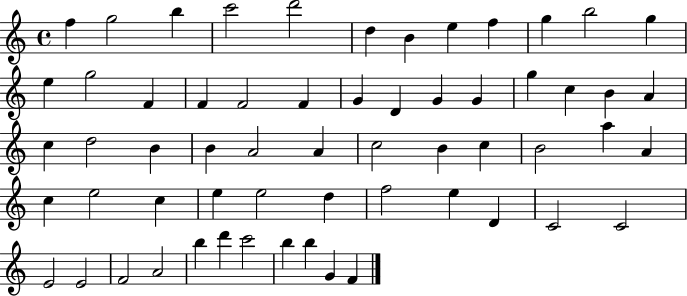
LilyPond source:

{
  \clef treble
  \time 4/4
  \defaultTimeSignature
  \key c \major
  f''4 g''2 b''4 | c'''2 d'''2 | d''4 b'4 e''4 f''4 | g''4 b''2 g''4 | \break e''4 g''2 f'4 | f'4 f'2 f'4 | g'4 d'4 g'4 g'4 | g''4 c''4 b'4 a'4 | \break c''4 d''2 b'4 | b'4 a'2 a'4 | c''2 b'4 c''4 | b'2 a''4 a'4 | \break c''4 e''2 c''4 | e''4 e''2 d''4 | f''2 e''4 d'4 | c'2 c'2 | \break e'2 e'2 | f'2 a'2 | b''4 d'''4 c'''2 | b''4 b''4 g'4 f'4 | \break \bar "|."
}